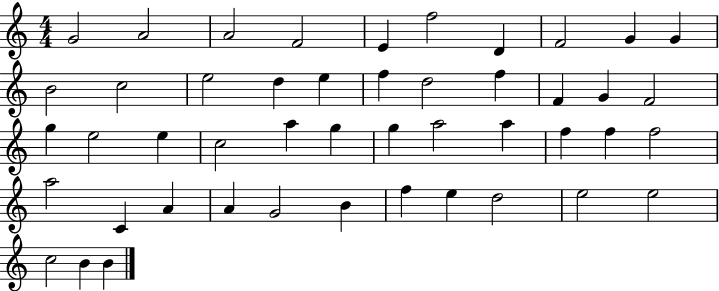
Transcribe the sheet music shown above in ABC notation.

X:1
T:
M:4/4
L:1/8
K:C
G4 A4 | A4 F4 | E2 f4 D2 | F4 G2 G2 |
B4 c4 | e4 d2 e2 | f2 d4 f2 | F2 G2 F4 |
g2 e4 e2 | c4 a2 g2 | g2 a4 a2 | f2 f2 f4 |
a4 C2 A2 | A2 G4 B2 | f2 e2 d4 | e4 e4 |
c4 B2 B2 |]